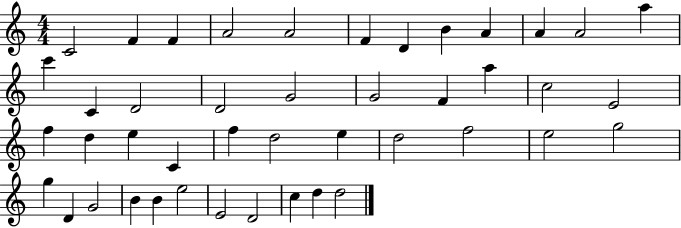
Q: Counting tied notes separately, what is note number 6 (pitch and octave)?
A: F4